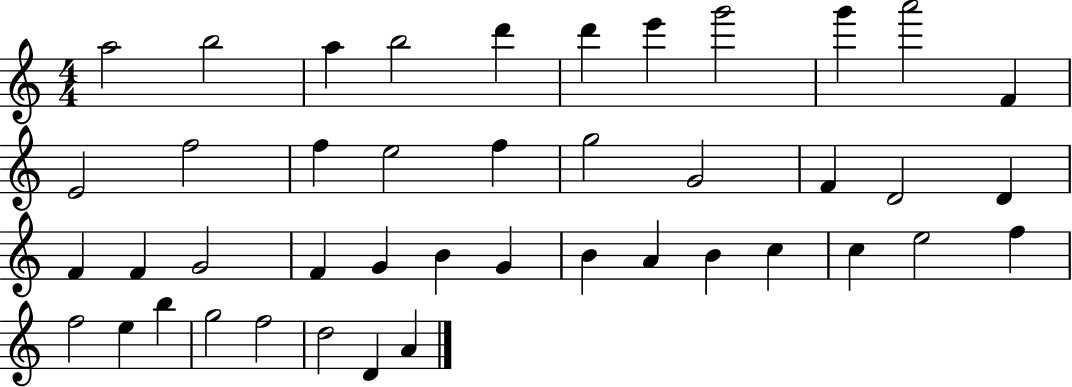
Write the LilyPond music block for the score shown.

{
  \clef treble
  \numericTimeSignature
  \time 4/4
  \key c \major
  a''2 b''2 | a''4 b''2 d'''4 | d'''4 e'''4 g'''2 | g'''4 a'''2 f'4 | \break e'2 f''2 | f''4 e''2 f''4 | g''2 g'2 | f'4 d'2 d'4 | \break f'4 f'4 g'2 | f'4 g'4 b'4 g'4 | b'4 a'4 b'4 c''4 | c''4 e''2 f''4 | \break f''2 e''4 b''4 | g''2 f''2 | d''2 d'4 a'4 | \bar "|."
}